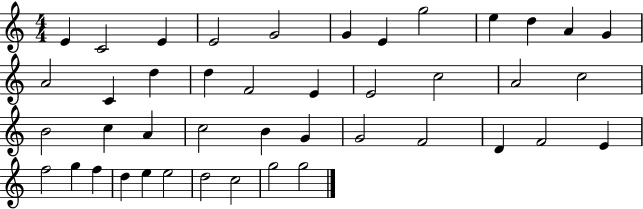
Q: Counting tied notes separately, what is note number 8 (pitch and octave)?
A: G5